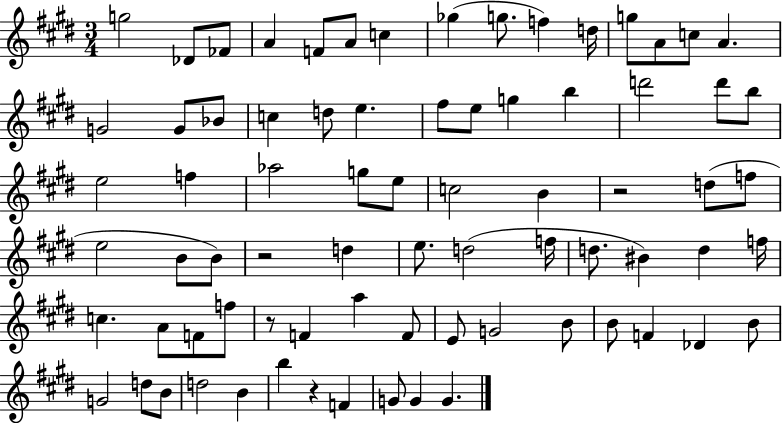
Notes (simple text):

G5/h Db4/e Fb4/e A4/q F4/e A4/e C5/q Gb5/q G5/e. F5/q D5/s G5/e A4/e C5/e A4/q. G4/h G4/e Bb4/e C5/q D5/e E5/q. F#5/e E5/e G5/q B5/q D6/h D6/e B5/e E5/h F5/q Ab5/h G5/e E5/e C5/h B4/q R/h D5/e F5/e E5/h B4/e B4/e R/h D5/q E5/e. D5/h F5/s D5/e. B#4/q D5/q F5/s C5/q. A4/e F4/e F5/e R/e F4/q A5/q F4/e E4/e G4/h B4/e B4/e F4/q Db4/q B4/e G4/h D5/e B4/e D5/h B4/q B5/q R/q F4/q G4/e G4/q G4/q.